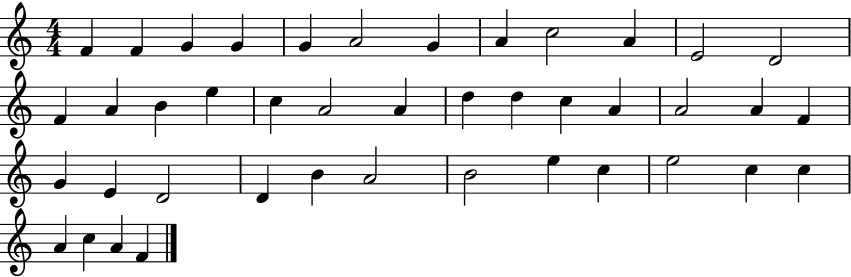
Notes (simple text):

F4/q F4/q G4/q G4/q G4/q A4/h G4/q A4/q C5/h A4/q E4/h D4/h F4/q A4/q B4/q E5/q C5/q A4/h A4/q D5/q D5/q C5/q A4/q A4/h A4/q F4/q G4/q E4/q D4/h D4/q B4/q A4/h B4/h E5/q C5/q E5/h C5/q C5/q A4/q C5/q A4/q F4/q